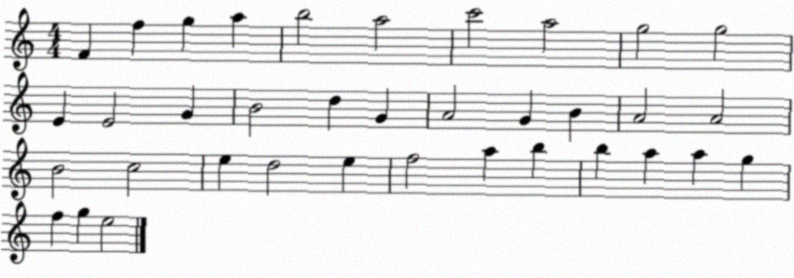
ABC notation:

X:1
T:
M:4/4
L:1/8
K:C
F2 f2 g2 a2 | b4 a4 | c'4 a4 | g4 g4 |
E2 E4 G2 | B4 d2 G2 | A4 G2 B2 | A4 A4 |
B4 c4 | e2 d4 e2 | f4 a2 b2 | b2 a2 a2 g2 |
f2 g2 e4 |]